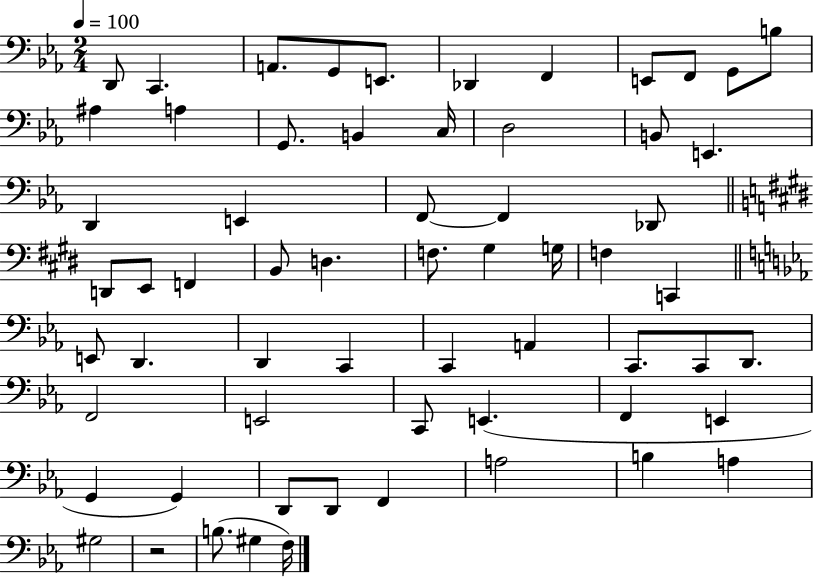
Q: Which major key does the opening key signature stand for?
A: Eb major